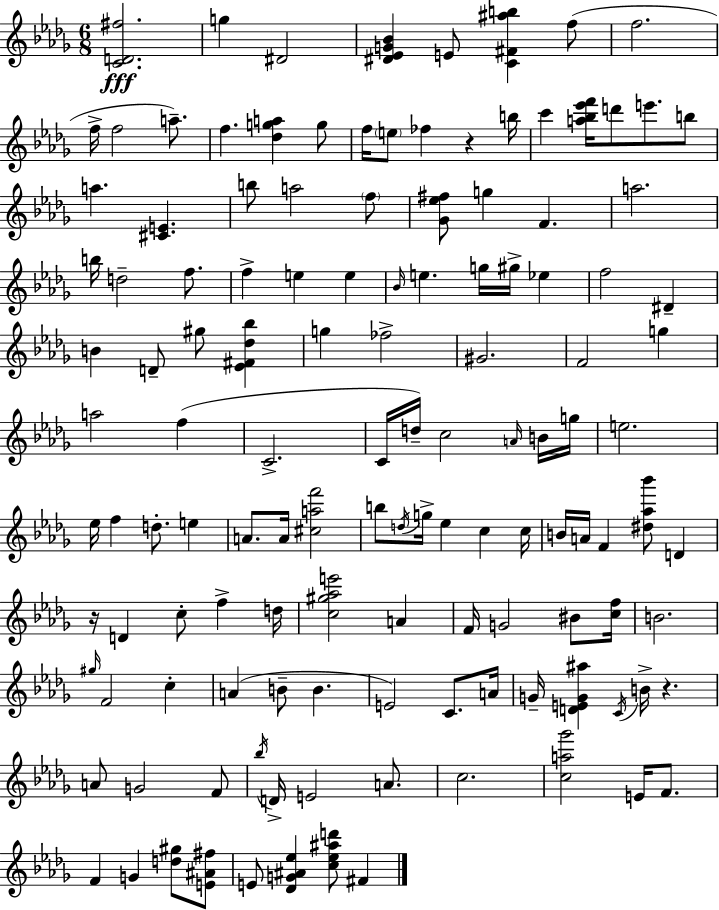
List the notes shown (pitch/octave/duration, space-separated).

[C4,D4,F#5]/h. G5/q D#4/h [D#4,Eb4,G4,Bb4]/q E4/e [C4,F#4,A#5,B5]/q F5/e F5/h. F5/s F5/h A5/e. F5/q. [Db5,G5,A5]/q G5/e F5/s E5/e Fb5/q R/q B5/s C6/q [A5,Bb5,Eb6,F6]/s D6/e E6/e. B5/e A5/q. [C#4,E4]/q. B5/e A5/h F5/e [Gb4,Eb5,F#5]/e G5/q F4/q. A5/h. B5/s D5/h F5/e. F5/q E5/q E5/q {Bb4/s} E5/q. G5/s G#5/s Eb5/q F5/h D#4/q B4/q D4/e G#5/e [Eb4,F#4,Db5,Bb5]/q G5/q Fb5/h G#4/h. F4/h G5/q A5/h F5/q C4/h. C4/s D5/s C5/h {A4/s} B4/s G5/s E5/h. Eb5/s F5/q D5/e. E5/q A4/e. A4/s [C#5,A5,F6]/h B5/e {D5/s} G5/s Eb5/q C5/q C5/s B4/s A4/s F4/q [D#5,Ab5,Bb6]/e D4/q R/s D4/q C5/e F5/q D5/s [C5,G#5,Ab5,E6]/h A4/q F4/s G4/h B#4/e [C5,F5]/s B4/h. {G#5/s} F4/h C5/q A4/q B4/e B4/q. E4/h C4/e. A4/s G4/s [D4,E4,G4,A#5]/q {C4/s} B4/s R/q. A4/e G4/h F4/e {Bb5/s} D4/s E4/h A4/e. C5/h. [C5,A5,Gb6]/h E4/s F4/e. F4/q G4/q [D5,G#5]/e [E4,A#4,F#5]/e E4/e [Db4,G4,A#4,Eb5]/q [C5,Eb5,A#5,D6]/e F#4/q